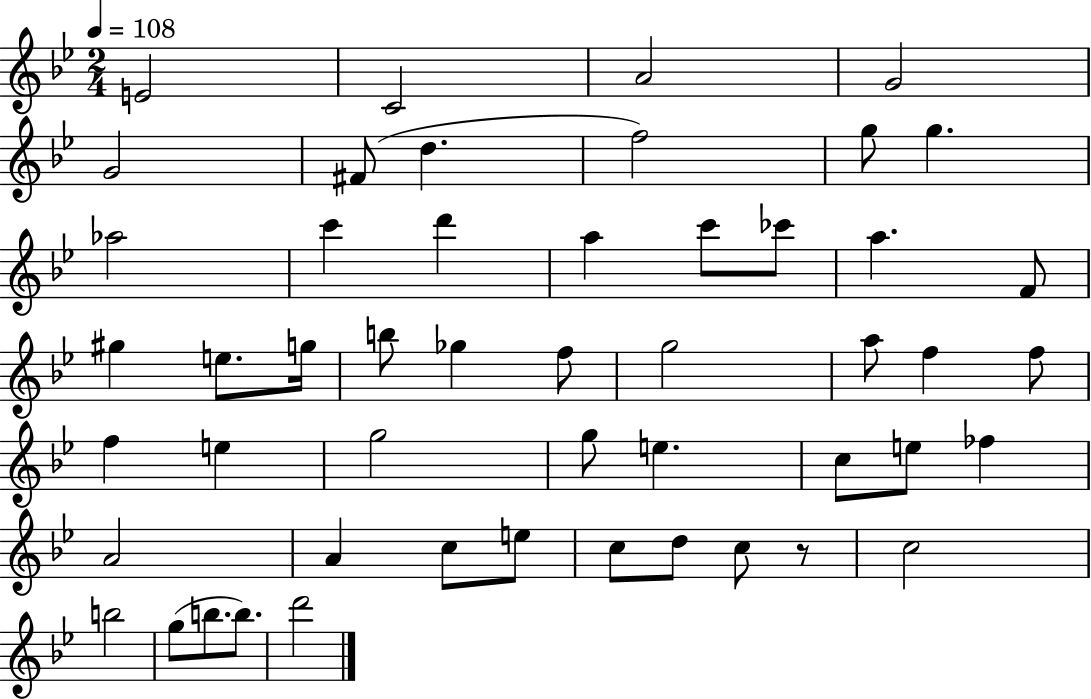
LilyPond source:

{
  \clef treble
  \numericTimeSignature
  \time 2/4
  \key bes \major
  \tempo 4 = 108
  e'2 | c'2 | a'2 | g'2 | \break g'2 | fis'8( d''4. | f''2) | g''8 g''4. | \break aes''2 | c'''4 d'''4 | a''4 c'''8 ces'''8 | a''4. f'8 | \break gis''4 e''8. g''16 | b''8 ges''4 f''8 | g''2 | a''8 f''4 f''8 | \break f''4 e''4 | g''2 | g''8 e''4. | c''8 e''8 fes''4 | \break a'2 | a'4 c''8 e''8 | c''8 d''8 c''8 r8 | c''2 | \break b''2 | g''8( b''8. b''8.) | d'''2 | \bar "|."
}